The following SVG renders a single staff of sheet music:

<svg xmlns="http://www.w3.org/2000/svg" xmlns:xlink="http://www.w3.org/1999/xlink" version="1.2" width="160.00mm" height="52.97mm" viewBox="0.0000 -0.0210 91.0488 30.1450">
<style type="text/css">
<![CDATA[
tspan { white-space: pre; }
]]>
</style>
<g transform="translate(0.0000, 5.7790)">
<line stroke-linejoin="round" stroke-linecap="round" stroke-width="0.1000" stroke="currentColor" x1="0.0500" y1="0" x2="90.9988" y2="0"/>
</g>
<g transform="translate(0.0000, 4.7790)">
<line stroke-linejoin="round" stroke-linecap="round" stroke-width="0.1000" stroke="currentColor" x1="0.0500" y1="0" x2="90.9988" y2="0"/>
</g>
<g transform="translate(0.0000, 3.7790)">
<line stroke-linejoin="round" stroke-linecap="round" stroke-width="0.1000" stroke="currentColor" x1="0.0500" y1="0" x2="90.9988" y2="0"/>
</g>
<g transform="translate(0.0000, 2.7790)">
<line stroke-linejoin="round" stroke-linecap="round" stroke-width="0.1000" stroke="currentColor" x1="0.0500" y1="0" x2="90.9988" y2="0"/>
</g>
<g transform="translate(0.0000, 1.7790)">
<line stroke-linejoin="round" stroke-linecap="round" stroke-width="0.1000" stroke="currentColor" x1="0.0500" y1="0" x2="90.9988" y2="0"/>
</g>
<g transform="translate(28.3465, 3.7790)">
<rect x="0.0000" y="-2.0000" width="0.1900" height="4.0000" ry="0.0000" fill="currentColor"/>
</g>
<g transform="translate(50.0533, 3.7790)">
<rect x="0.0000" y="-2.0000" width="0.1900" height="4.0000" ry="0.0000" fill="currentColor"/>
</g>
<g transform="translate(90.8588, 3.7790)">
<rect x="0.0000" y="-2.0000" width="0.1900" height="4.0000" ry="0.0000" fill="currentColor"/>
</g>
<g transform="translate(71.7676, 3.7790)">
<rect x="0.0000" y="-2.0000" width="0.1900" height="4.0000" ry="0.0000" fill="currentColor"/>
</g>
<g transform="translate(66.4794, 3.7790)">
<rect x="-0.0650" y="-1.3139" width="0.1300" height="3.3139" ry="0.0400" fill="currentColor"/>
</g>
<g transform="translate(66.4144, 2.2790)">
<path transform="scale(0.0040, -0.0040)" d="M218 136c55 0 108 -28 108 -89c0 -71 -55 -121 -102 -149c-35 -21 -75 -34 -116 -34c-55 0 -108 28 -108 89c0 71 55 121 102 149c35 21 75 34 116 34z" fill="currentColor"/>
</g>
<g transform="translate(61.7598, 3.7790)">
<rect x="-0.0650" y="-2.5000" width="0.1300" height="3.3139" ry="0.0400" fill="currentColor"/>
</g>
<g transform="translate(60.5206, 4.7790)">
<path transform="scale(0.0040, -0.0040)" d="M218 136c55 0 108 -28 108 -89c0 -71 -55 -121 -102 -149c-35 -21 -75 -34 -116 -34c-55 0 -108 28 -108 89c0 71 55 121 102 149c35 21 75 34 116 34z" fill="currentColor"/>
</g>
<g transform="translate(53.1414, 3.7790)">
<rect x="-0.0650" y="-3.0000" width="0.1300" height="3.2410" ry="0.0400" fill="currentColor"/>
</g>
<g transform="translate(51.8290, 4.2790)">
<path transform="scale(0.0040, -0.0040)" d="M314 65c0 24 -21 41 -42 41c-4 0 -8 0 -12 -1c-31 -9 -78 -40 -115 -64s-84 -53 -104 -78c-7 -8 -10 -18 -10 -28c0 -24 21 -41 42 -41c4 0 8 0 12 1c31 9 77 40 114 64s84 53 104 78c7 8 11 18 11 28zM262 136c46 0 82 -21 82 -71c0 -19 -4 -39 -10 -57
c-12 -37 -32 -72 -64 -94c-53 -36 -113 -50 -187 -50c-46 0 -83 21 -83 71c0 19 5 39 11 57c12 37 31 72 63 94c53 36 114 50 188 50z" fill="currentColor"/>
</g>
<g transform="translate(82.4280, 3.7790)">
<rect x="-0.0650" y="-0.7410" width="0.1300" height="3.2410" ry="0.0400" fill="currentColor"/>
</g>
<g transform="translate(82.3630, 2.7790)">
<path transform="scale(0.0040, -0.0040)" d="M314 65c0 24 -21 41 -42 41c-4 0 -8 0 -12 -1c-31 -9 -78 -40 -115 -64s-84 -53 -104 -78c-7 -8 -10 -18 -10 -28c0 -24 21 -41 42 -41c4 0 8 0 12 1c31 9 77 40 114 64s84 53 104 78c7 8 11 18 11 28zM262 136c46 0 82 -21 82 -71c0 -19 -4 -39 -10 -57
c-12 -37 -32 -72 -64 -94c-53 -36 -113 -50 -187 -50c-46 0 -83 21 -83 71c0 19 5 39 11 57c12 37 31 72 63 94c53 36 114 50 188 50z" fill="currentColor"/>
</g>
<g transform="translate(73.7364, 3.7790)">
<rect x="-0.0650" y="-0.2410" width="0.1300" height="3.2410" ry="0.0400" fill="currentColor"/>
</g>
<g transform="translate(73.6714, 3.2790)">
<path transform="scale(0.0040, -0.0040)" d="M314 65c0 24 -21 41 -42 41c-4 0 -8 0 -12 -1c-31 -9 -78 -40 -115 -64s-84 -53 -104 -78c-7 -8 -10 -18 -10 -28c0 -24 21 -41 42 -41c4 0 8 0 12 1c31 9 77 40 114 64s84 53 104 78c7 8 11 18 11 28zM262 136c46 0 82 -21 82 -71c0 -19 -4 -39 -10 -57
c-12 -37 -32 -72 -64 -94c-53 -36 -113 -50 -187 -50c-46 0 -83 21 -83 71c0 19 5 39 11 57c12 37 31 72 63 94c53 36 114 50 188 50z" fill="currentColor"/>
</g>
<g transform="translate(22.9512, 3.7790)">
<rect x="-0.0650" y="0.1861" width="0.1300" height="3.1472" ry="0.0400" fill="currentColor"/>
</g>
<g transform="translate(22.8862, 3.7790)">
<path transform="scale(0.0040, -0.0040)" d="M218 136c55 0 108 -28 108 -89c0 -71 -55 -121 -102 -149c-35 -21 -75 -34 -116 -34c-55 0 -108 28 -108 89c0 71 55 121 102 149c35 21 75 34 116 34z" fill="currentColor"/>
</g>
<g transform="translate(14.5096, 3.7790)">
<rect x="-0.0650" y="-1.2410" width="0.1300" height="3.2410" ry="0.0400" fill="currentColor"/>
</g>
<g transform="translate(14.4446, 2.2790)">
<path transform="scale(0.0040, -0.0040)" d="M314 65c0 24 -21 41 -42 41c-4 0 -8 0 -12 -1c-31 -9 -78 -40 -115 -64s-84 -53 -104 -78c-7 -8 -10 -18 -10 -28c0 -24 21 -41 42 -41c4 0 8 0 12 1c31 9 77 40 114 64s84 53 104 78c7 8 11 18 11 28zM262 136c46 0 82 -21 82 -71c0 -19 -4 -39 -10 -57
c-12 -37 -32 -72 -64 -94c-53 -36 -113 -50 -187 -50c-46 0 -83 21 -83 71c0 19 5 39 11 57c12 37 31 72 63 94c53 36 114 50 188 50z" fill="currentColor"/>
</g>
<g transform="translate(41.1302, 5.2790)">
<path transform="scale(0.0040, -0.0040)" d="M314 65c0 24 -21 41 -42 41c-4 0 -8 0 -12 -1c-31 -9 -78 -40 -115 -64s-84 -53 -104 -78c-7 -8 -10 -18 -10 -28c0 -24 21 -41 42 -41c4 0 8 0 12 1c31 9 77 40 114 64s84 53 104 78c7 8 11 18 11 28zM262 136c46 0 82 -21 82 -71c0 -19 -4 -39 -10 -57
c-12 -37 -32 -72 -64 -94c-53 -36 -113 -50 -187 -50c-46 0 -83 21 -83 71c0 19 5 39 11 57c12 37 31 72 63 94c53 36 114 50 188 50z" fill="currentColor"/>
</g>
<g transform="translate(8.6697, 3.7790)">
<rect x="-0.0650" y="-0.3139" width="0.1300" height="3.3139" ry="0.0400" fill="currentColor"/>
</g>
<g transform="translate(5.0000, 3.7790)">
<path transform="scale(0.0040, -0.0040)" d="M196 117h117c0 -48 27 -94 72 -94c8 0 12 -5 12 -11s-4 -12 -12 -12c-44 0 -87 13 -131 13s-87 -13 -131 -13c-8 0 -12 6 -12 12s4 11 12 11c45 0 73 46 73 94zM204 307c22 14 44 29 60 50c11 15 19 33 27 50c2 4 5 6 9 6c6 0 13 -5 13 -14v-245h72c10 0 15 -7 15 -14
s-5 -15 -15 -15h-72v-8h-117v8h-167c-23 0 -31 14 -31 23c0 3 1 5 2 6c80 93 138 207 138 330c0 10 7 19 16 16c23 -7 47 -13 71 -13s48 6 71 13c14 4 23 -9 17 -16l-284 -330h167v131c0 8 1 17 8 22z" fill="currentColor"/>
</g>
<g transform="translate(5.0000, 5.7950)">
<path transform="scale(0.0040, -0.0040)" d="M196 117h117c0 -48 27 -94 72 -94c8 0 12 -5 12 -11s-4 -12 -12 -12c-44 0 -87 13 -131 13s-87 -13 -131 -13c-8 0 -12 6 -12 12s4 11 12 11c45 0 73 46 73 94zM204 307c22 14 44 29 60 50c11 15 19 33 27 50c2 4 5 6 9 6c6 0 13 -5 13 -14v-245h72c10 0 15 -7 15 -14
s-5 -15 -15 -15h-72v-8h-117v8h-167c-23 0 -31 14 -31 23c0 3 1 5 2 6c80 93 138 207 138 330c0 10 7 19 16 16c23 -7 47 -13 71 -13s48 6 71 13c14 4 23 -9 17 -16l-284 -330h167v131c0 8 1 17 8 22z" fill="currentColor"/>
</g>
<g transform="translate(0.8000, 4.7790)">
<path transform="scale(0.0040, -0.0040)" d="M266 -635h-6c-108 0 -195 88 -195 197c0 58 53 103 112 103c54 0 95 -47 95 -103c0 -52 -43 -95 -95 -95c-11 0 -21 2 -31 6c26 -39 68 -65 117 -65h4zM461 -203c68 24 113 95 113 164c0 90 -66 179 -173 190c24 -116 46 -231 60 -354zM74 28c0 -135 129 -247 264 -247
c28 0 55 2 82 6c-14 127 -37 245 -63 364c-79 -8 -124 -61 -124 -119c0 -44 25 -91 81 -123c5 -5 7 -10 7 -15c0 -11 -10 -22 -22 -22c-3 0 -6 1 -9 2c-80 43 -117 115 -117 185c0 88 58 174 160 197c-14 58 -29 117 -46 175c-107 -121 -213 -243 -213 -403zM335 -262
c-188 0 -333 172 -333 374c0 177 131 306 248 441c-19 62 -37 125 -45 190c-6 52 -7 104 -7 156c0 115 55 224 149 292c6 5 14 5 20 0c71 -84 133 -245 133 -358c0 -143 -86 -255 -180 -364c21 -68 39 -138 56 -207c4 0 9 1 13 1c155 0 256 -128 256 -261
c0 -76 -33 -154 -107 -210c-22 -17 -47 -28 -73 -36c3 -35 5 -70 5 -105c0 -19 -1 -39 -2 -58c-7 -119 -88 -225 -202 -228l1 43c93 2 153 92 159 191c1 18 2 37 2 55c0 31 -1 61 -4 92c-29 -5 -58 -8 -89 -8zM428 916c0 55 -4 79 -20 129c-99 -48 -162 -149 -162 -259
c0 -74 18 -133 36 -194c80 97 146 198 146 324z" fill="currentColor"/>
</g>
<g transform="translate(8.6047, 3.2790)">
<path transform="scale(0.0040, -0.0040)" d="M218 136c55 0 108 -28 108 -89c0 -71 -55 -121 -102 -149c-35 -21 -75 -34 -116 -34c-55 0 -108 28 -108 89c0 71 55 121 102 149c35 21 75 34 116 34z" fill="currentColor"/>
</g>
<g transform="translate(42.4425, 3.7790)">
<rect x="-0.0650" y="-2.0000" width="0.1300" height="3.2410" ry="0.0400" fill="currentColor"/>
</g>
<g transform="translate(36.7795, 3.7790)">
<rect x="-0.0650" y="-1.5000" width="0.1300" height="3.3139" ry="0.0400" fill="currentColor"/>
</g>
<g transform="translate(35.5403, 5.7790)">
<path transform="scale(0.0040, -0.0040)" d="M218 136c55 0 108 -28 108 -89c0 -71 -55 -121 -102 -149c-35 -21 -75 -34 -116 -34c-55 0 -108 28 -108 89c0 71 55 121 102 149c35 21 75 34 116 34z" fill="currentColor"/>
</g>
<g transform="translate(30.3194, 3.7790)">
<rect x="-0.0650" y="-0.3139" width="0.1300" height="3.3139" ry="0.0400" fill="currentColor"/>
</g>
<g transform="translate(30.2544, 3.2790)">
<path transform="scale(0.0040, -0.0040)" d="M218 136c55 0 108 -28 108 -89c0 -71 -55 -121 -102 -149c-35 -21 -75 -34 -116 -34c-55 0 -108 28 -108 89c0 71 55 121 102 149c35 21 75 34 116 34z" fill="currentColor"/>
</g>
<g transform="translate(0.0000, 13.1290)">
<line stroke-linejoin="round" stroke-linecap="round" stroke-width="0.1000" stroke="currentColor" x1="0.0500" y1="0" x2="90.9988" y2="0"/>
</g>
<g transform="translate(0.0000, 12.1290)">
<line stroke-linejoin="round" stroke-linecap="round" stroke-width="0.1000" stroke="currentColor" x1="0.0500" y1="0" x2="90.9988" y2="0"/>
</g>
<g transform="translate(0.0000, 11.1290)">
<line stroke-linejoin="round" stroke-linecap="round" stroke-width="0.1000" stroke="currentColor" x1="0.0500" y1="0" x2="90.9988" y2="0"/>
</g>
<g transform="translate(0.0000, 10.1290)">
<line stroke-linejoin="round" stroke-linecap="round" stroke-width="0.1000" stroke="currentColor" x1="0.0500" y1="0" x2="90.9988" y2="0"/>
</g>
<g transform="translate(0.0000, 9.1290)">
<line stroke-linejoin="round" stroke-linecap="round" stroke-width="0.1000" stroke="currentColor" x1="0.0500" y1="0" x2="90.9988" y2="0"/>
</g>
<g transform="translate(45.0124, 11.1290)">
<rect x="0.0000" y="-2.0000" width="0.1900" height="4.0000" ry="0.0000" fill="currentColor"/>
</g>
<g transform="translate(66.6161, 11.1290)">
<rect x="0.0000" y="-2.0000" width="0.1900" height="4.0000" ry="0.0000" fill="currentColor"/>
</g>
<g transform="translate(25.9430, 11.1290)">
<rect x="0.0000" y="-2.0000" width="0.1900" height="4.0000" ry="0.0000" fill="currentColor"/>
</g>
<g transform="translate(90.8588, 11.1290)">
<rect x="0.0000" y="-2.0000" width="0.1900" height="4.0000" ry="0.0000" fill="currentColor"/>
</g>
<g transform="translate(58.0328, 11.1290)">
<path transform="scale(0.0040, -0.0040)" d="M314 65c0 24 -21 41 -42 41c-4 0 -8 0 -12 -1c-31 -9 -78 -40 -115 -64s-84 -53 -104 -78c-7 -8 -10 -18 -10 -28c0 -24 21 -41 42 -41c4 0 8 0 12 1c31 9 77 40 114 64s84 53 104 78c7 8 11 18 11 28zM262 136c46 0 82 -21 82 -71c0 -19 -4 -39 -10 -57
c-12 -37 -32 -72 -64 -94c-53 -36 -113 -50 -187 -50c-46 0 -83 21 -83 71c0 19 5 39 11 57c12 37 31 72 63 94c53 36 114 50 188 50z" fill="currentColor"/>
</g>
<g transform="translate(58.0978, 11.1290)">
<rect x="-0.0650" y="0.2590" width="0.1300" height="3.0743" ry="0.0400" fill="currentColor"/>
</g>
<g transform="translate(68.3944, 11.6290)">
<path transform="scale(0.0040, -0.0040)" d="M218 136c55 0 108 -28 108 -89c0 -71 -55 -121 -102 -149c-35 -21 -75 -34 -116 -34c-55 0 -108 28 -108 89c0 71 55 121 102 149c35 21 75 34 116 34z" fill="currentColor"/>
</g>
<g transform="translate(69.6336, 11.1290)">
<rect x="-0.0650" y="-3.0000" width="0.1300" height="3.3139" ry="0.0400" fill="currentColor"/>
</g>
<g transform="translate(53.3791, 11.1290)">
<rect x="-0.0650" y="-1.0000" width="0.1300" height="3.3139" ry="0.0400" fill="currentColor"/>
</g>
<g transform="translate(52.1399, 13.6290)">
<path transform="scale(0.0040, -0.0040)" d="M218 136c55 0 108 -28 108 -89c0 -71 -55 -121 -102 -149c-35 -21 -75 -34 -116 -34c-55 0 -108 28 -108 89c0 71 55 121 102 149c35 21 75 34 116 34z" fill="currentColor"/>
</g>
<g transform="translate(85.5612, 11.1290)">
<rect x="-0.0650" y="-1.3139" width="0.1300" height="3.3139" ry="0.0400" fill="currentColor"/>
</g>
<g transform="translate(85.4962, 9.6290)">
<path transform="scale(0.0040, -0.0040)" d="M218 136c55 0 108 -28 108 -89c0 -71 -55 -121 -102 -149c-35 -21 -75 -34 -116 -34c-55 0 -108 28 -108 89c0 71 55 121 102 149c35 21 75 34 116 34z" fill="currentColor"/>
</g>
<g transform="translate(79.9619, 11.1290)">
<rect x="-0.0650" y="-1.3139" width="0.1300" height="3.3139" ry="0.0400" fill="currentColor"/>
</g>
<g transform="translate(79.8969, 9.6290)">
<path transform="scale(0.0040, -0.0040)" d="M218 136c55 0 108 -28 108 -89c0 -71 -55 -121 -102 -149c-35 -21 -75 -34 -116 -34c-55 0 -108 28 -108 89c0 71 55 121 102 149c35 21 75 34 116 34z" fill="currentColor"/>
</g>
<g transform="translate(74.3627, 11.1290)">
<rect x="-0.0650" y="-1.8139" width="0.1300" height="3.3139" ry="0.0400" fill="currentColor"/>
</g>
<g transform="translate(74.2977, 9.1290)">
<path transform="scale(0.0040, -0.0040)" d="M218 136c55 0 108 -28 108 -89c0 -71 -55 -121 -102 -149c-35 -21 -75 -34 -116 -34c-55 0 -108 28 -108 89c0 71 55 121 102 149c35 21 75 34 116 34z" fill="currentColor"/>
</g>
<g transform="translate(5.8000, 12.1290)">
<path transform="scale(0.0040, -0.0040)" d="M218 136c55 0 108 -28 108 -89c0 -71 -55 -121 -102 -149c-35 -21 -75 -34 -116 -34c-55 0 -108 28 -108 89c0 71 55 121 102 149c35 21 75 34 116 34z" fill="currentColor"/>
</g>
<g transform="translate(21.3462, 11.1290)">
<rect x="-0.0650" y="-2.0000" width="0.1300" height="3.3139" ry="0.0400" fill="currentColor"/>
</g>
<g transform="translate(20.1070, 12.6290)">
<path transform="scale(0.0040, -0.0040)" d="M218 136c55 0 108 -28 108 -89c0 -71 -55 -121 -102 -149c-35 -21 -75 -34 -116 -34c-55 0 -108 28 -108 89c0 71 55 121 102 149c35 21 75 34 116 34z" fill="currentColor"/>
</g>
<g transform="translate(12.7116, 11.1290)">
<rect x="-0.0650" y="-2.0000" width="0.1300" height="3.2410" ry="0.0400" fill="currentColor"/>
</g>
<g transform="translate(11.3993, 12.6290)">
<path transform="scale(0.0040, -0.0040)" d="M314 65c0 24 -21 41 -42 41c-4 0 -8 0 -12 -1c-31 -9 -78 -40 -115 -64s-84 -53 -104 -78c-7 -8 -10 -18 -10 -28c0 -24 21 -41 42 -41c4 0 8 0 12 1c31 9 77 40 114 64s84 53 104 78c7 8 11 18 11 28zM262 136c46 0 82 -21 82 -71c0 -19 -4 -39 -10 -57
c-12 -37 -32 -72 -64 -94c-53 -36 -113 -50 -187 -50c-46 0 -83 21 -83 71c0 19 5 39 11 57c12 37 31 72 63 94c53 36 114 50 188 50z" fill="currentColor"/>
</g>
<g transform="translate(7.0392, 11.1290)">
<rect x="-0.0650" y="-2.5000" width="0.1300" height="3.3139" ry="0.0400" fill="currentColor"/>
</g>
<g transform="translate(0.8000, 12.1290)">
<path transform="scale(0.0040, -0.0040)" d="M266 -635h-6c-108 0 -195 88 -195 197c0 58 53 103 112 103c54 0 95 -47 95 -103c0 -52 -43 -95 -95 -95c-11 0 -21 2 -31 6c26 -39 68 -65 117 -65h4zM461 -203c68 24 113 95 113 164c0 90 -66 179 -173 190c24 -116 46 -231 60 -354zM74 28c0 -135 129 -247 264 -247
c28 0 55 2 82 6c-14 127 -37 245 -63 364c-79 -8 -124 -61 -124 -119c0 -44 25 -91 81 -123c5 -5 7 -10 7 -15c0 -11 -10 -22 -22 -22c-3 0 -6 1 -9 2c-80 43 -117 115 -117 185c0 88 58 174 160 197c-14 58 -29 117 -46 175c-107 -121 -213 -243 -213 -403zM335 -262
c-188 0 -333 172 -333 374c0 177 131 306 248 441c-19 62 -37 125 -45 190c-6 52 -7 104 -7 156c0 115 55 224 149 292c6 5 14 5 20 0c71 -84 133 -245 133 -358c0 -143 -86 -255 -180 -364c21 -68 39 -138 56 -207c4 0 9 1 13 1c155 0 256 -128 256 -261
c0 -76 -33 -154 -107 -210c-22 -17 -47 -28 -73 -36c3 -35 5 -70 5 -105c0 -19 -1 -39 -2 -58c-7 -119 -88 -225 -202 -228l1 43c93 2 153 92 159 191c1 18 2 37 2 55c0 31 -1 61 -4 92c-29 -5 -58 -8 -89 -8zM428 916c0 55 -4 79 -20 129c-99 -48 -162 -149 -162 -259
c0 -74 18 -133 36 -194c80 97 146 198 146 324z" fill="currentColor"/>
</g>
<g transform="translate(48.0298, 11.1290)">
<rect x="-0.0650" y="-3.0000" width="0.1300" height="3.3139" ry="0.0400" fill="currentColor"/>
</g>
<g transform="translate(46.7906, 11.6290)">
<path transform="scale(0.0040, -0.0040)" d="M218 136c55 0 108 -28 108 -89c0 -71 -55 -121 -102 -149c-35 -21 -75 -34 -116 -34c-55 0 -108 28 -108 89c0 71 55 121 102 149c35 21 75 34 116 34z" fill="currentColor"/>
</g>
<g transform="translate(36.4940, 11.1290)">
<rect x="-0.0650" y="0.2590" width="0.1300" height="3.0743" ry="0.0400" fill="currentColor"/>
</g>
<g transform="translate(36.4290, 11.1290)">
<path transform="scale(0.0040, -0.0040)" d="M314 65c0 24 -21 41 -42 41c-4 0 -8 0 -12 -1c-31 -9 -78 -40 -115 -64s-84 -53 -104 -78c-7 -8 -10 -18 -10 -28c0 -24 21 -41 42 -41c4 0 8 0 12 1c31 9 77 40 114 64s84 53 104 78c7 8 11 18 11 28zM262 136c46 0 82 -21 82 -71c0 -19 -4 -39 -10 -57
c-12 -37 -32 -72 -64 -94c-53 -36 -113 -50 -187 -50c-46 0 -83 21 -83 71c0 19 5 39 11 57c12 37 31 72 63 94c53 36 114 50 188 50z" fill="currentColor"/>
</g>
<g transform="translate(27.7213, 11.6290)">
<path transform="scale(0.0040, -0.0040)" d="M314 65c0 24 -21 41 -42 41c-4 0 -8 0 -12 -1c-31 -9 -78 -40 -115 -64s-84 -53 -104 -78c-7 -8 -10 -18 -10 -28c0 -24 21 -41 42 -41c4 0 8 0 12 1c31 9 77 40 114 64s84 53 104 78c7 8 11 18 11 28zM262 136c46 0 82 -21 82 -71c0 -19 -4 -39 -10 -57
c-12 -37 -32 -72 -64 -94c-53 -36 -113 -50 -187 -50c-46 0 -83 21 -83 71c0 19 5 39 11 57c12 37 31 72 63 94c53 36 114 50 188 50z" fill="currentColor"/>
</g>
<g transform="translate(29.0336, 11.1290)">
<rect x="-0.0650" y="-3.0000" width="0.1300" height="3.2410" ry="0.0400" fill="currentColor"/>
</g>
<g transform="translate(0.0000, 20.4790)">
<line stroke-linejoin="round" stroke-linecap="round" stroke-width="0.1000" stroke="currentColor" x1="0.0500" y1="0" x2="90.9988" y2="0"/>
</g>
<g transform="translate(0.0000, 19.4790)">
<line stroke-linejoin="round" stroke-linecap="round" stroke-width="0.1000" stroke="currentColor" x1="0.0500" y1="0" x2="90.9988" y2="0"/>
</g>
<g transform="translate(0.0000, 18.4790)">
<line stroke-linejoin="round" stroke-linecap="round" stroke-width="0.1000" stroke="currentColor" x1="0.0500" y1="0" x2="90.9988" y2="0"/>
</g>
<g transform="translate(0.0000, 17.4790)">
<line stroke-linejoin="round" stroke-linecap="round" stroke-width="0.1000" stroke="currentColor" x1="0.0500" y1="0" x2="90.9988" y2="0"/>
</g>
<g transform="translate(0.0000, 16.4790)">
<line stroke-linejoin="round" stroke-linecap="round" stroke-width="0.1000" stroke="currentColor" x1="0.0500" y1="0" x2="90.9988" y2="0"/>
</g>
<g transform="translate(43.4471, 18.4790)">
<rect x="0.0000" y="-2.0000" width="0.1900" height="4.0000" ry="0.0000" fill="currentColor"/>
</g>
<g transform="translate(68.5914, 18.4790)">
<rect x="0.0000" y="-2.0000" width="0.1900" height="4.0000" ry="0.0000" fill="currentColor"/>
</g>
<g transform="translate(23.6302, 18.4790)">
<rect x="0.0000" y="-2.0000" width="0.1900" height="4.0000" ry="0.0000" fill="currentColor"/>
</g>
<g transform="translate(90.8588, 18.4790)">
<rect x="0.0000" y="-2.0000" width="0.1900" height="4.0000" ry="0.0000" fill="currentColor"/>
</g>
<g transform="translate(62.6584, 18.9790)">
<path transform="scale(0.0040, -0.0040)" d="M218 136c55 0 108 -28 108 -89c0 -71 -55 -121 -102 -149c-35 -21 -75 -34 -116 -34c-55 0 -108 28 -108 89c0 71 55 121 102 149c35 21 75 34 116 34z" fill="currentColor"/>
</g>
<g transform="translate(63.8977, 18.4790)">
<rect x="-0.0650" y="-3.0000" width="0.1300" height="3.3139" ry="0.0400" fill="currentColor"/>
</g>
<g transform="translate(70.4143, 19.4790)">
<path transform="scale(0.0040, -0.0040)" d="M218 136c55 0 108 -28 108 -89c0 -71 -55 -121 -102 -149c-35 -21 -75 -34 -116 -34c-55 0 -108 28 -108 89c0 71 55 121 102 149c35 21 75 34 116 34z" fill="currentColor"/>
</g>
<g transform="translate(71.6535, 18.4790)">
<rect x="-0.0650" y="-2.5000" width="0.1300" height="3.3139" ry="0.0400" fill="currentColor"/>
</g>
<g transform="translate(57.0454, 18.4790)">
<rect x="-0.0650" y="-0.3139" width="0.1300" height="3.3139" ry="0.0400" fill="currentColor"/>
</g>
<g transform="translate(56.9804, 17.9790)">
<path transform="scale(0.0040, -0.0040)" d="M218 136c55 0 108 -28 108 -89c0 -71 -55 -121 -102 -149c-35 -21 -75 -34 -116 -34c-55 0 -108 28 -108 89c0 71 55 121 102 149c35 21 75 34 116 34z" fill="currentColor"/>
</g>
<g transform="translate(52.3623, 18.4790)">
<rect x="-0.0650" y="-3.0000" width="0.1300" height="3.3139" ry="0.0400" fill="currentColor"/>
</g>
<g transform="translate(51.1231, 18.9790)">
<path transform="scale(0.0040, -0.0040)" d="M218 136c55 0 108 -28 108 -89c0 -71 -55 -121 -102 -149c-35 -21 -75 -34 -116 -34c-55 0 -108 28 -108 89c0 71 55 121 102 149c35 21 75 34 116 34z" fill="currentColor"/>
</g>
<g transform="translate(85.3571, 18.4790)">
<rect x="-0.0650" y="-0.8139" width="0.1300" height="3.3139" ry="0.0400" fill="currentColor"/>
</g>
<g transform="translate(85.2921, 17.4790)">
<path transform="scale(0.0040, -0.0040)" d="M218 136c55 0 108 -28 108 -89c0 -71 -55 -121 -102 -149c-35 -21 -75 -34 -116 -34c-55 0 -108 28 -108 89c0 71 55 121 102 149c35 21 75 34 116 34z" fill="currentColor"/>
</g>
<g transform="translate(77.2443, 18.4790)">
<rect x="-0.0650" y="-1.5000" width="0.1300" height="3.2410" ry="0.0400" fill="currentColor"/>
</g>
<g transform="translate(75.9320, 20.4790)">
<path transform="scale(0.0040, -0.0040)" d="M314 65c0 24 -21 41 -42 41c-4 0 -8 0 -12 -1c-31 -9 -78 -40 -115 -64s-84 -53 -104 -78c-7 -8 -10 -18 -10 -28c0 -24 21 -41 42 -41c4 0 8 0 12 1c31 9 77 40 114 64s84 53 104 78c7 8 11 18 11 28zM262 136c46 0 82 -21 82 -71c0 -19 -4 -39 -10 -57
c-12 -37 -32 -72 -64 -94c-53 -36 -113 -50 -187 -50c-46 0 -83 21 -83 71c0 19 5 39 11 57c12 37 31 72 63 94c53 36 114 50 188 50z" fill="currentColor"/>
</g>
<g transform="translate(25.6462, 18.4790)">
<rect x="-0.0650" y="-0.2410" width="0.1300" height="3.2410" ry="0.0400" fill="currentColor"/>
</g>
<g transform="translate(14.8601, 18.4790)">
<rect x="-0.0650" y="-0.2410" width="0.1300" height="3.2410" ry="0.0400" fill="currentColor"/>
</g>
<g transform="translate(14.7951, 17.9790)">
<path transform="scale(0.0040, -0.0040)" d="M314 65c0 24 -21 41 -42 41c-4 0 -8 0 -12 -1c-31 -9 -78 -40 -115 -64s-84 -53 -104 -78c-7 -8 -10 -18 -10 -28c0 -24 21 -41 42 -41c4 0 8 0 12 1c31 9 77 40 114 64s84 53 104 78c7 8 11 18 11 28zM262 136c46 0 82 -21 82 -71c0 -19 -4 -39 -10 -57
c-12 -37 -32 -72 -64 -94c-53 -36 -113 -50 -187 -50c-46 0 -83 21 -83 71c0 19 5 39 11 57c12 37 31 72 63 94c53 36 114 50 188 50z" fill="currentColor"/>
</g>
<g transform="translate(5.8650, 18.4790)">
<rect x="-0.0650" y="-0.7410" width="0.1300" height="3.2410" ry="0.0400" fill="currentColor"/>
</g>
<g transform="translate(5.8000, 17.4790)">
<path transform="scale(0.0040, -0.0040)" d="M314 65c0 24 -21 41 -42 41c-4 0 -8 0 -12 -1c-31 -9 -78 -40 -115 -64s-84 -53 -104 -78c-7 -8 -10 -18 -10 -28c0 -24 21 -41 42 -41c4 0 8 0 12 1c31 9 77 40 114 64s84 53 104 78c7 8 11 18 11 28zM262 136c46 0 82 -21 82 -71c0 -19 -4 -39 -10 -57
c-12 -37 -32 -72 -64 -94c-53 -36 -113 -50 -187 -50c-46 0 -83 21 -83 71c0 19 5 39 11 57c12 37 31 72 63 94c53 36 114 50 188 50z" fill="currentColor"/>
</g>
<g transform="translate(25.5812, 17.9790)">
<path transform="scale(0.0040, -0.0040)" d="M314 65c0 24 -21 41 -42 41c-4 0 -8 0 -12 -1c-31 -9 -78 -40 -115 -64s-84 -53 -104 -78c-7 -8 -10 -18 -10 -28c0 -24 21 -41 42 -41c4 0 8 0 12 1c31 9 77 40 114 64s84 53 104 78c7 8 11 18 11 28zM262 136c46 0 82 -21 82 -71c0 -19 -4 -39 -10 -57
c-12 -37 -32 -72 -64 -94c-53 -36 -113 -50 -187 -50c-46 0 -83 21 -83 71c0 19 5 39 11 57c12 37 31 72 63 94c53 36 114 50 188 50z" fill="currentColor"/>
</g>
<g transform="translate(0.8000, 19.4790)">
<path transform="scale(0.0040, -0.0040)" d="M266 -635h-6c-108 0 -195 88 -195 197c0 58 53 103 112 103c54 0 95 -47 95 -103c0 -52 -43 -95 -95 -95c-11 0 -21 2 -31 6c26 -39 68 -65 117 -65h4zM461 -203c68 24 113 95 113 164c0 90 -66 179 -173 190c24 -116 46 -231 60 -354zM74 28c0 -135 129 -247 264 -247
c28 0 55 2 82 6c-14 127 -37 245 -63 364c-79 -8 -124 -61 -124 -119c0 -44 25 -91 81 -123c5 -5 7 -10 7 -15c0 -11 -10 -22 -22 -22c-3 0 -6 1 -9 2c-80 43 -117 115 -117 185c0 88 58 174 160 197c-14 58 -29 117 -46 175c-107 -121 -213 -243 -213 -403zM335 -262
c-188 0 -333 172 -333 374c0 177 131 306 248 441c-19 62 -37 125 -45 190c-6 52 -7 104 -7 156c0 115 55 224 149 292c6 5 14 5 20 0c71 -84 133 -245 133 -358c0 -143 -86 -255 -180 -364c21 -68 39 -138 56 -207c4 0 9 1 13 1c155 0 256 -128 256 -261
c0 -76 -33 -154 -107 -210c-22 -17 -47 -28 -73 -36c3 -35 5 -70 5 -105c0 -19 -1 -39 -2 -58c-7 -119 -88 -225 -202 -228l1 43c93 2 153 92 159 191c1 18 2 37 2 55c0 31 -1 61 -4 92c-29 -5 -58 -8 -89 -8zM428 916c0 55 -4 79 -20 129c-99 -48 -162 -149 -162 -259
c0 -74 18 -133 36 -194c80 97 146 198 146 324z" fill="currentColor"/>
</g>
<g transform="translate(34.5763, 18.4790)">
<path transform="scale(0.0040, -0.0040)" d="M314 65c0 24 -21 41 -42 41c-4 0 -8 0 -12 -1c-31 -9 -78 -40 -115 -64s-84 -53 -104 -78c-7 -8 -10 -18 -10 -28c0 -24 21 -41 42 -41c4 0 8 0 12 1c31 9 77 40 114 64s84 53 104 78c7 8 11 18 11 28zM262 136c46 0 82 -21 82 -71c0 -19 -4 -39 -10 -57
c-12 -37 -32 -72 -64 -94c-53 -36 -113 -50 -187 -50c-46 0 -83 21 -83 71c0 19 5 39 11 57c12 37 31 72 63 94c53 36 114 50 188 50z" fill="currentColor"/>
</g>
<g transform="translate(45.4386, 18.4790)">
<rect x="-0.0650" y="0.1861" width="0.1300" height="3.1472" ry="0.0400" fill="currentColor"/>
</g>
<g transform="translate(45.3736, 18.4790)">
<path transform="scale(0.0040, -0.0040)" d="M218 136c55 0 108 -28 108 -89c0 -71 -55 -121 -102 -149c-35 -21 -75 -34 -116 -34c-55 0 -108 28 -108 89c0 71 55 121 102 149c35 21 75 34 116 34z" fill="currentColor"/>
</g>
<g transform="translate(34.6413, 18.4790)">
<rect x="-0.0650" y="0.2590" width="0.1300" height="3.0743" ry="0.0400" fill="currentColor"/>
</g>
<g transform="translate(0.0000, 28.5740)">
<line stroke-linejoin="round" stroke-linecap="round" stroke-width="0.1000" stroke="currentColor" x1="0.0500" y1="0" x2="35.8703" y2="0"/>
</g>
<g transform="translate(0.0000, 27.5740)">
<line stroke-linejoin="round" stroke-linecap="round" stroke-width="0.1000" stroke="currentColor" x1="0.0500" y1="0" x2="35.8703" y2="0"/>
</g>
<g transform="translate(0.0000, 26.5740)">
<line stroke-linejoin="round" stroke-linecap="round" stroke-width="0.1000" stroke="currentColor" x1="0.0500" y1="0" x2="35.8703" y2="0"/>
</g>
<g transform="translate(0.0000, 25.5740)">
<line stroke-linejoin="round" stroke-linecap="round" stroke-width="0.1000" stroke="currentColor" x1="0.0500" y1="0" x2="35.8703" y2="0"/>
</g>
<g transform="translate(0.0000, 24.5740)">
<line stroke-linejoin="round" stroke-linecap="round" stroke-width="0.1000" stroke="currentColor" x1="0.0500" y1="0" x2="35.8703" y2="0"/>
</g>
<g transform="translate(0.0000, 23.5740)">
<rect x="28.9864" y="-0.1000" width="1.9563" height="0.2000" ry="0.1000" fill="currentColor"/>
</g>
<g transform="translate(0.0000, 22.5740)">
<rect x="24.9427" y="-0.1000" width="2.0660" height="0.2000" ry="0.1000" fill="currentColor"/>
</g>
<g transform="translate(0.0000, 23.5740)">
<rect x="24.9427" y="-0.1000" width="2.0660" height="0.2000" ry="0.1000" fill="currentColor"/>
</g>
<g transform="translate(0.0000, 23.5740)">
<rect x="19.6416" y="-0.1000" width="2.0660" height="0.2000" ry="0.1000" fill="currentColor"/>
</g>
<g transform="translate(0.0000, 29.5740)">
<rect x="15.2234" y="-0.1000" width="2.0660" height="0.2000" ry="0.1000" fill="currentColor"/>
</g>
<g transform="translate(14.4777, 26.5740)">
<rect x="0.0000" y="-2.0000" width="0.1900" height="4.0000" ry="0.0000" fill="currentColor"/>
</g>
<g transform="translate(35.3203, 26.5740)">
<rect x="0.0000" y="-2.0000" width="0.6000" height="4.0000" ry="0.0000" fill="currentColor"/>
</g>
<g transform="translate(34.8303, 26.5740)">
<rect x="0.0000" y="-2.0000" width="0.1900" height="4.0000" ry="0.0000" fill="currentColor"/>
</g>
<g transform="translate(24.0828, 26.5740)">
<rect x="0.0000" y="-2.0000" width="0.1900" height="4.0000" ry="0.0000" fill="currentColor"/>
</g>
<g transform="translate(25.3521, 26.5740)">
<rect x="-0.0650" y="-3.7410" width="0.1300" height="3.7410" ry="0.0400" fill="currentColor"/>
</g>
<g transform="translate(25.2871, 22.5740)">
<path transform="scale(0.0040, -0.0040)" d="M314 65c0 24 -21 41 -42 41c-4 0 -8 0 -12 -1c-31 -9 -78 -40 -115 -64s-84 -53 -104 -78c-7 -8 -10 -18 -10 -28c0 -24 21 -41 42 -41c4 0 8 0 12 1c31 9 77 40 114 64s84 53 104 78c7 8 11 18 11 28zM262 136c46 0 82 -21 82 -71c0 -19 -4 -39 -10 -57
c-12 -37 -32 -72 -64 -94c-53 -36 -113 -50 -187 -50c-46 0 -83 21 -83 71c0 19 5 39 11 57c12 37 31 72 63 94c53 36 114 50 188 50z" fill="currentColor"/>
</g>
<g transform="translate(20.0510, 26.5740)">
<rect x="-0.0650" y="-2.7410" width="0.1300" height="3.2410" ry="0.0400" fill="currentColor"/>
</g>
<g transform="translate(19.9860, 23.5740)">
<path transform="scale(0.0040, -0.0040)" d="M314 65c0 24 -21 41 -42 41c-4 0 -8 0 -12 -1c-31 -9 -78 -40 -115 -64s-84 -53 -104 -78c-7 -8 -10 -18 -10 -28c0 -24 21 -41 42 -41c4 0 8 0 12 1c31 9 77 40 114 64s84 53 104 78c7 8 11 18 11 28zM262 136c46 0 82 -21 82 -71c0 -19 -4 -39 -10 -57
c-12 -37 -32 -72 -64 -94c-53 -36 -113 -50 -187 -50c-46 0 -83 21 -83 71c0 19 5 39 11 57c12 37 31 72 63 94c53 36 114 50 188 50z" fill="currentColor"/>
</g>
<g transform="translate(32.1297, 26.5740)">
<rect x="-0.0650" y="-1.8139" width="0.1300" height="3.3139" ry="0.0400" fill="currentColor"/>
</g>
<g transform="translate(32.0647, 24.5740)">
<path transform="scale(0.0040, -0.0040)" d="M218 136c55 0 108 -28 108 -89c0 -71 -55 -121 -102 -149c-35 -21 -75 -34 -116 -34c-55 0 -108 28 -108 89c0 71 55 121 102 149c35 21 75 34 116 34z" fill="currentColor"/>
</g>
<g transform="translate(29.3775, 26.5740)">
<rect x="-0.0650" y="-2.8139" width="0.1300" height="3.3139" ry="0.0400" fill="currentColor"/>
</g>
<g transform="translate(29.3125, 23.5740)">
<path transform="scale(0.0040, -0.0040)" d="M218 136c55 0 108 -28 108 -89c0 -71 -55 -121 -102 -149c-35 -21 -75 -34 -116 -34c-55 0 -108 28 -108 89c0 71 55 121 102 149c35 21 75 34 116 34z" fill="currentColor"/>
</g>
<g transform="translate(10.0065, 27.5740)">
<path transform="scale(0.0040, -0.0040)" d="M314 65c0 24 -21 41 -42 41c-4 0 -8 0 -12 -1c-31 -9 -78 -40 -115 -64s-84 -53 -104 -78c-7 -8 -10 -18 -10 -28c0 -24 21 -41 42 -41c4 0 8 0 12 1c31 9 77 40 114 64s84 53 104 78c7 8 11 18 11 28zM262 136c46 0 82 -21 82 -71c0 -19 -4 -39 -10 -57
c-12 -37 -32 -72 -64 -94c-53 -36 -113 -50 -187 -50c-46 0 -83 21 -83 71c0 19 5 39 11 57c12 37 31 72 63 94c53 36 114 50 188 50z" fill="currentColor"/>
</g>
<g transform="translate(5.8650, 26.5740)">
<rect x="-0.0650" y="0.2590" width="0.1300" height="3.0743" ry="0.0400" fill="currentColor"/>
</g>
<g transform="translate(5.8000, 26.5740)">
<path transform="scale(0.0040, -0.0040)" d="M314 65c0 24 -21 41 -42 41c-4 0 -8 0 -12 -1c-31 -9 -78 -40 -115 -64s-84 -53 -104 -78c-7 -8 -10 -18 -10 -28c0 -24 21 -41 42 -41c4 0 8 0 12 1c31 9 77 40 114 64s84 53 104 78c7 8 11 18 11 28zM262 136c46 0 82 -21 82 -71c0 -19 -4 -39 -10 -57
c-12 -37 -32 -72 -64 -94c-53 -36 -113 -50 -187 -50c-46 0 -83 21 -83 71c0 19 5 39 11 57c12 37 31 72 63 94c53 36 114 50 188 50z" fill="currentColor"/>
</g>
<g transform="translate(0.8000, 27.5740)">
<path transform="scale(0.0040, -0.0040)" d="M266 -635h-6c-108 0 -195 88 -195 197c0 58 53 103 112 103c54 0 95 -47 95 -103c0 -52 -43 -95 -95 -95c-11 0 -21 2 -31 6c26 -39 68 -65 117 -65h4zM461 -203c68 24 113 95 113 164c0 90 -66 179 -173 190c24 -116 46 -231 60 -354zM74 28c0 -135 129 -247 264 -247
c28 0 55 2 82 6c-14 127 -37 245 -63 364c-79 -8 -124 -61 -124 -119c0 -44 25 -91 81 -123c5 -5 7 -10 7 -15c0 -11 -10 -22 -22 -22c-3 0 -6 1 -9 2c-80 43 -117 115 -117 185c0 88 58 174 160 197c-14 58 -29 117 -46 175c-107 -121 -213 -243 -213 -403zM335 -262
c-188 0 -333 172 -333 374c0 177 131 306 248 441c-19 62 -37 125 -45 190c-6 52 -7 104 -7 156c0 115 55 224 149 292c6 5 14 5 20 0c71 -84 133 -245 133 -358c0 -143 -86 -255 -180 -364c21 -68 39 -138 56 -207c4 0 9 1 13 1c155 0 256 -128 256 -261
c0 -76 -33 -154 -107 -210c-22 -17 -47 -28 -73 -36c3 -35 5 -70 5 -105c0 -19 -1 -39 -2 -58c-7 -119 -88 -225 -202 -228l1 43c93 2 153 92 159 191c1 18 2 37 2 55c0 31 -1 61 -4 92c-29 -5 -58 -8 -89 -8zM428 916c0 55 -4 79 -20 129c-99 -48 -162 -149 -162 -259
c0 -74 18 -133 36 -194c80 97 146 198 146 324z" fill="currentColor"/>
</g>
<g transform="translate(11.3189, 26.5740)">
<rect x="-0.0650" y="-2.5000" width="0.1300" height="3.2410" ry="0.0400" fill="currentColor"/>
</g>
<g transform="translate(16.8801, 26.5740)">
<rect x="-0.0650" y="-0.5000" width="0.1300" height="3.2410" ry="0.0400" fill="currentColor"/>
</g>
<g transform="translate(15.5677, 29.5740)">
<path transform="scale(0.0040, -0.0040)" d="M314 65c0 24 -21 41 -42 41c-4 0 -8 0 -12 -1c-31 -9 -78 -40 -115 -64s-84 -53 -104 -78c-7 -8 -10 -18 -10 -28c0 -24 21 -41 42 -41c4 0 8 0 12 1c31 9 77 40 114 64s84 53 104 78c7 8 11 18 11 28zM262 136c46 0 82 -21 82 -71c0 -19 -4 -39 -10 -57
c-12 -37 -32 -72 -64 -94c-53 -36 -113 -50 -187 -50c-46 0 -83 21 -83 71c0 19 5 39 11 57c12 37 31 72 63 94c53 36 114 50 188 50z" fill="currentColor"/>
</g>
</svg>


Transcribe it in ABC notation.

X:1
T:
M:4/4
L:1/8
K:C
c2 e4 B2 | c2 E2 F4 | A4 G2 e2 | c4 d4 |
G2 F4 F2 | A4 B4 | A2 D2 B4 | A2 f2 e2 e2 |
d4 c4 | c4 B4 | B2 A2 c2 A2 | G2 E4 d2 |
B4 G4 | C4 a4 | c'4 a2 f2 |]